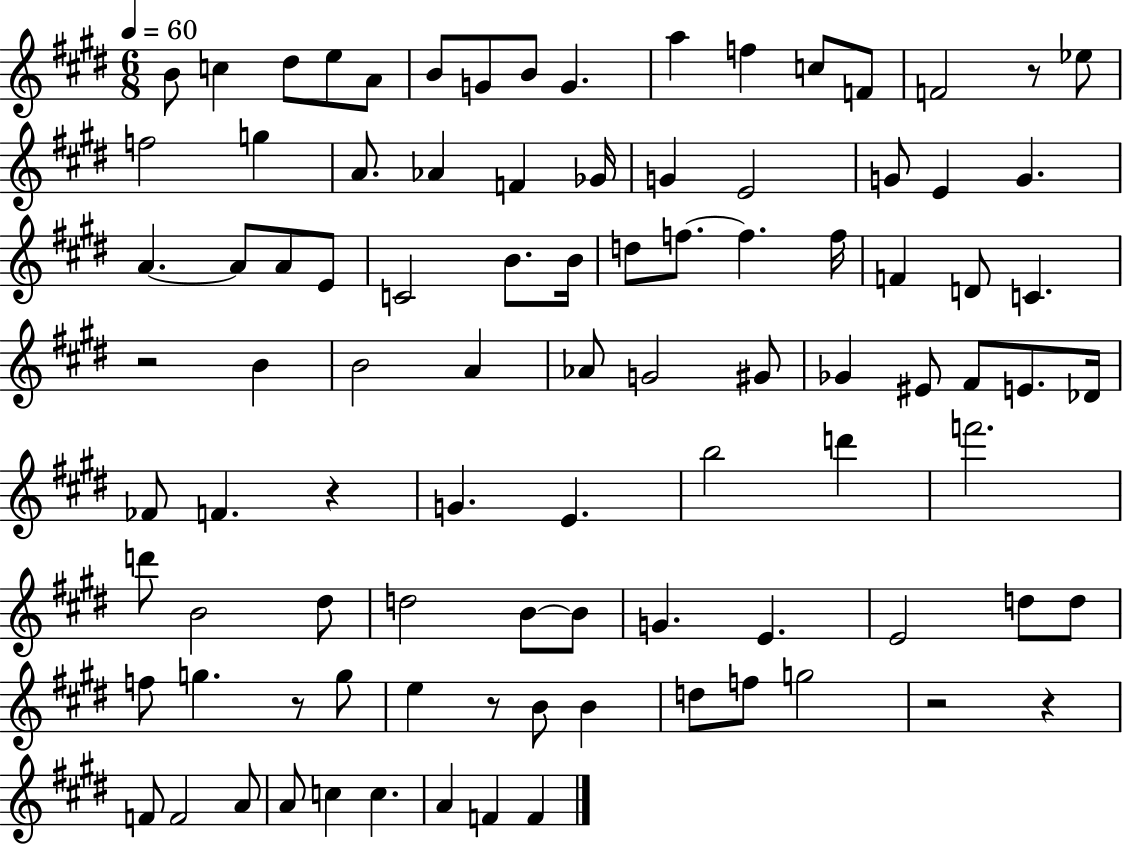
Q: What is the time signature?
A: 6/8